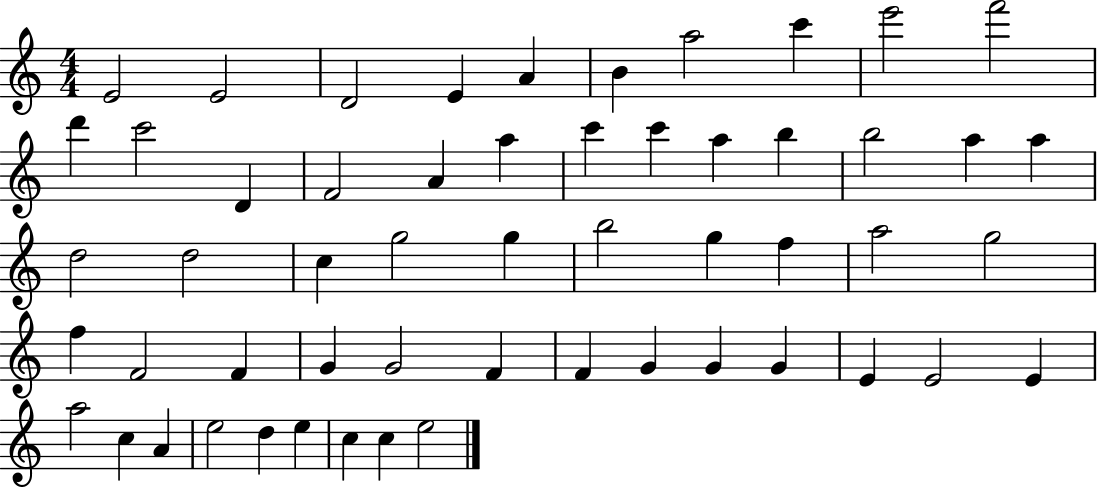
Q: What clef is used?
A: treble